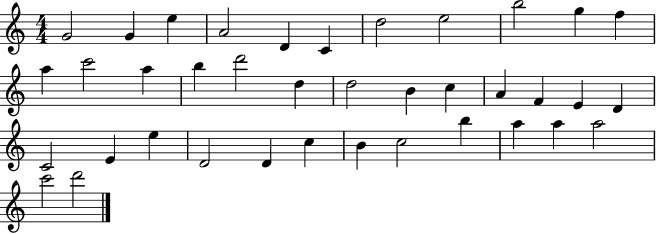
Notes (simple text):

G4/h G4/q E5/q A4/h D4/q C4/q D5/h E5/h B5/h G5/q F5/q A5/q C6/h A5/q B5/q D6/h D5/q D5/h B4/q C5/q A4/q F4/q E4/q D4/q C4/h E4/q E5/q D4/h D4/q C5/q B4/q C5/h B5/q A5/q A5/q A5/h C6/h D6/h